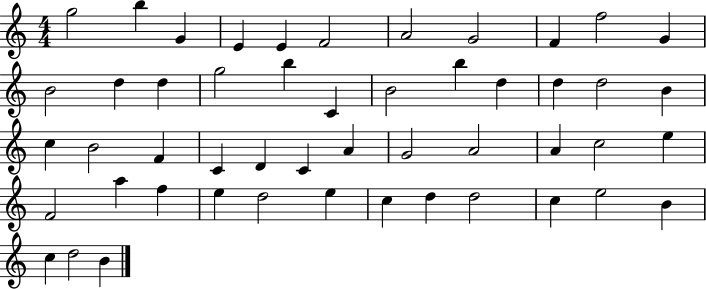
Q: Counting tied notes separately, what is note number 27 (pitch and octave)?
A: C4